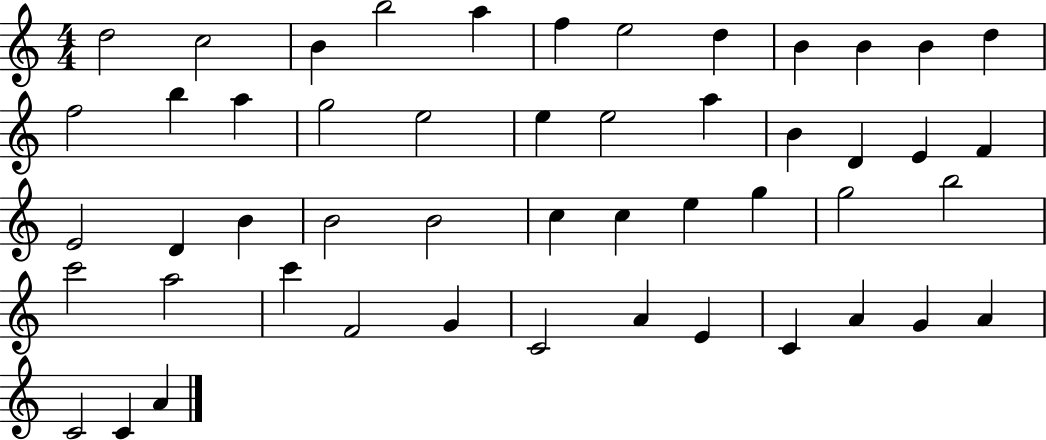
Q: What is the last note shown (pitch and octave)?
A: A4